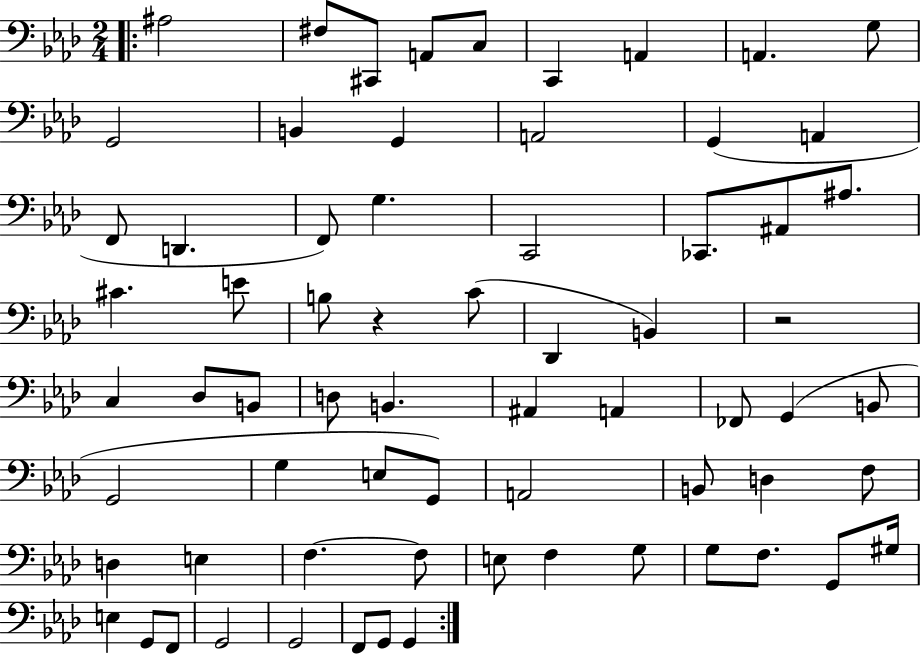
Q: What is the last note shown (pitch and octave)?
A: G2